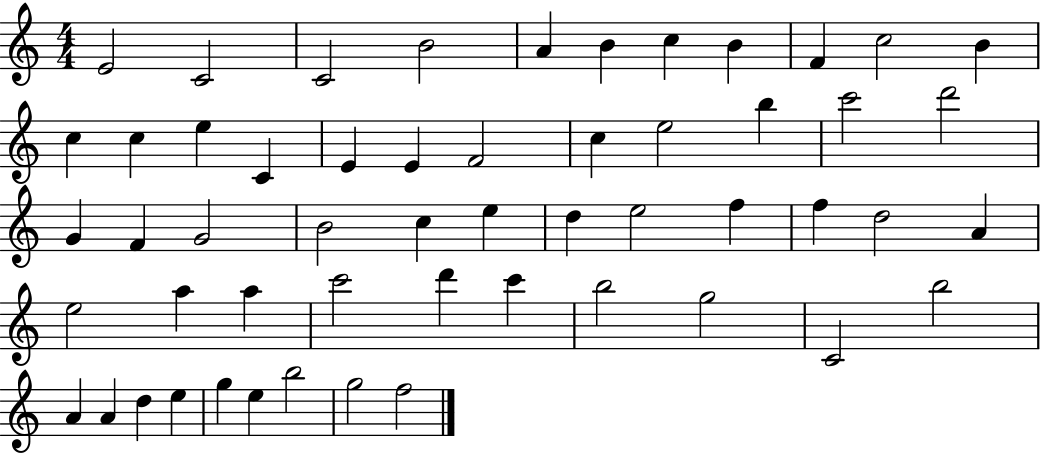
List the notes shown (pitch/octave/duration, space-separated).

E4/h C4/h C4/h B4/h A4/q B4/q C5/q B4/q F4/q C5/h B4/q C5/q C5/q E5/q C4/q E4/q E4/q F4/h C5/q E5/h B5/q C6/h D6/h G4/q F4/q G4/h B4/h C5/q E5/q D5/q E5/h F5/q F5/q D5/h A4/q E5/h A5/q A5/q C6/h D6/q C6/q B5/h G5/h C4/h B5/h A4/q A4/q D5/q E5/q G5/q E5/q B5/h G5/h F5/h